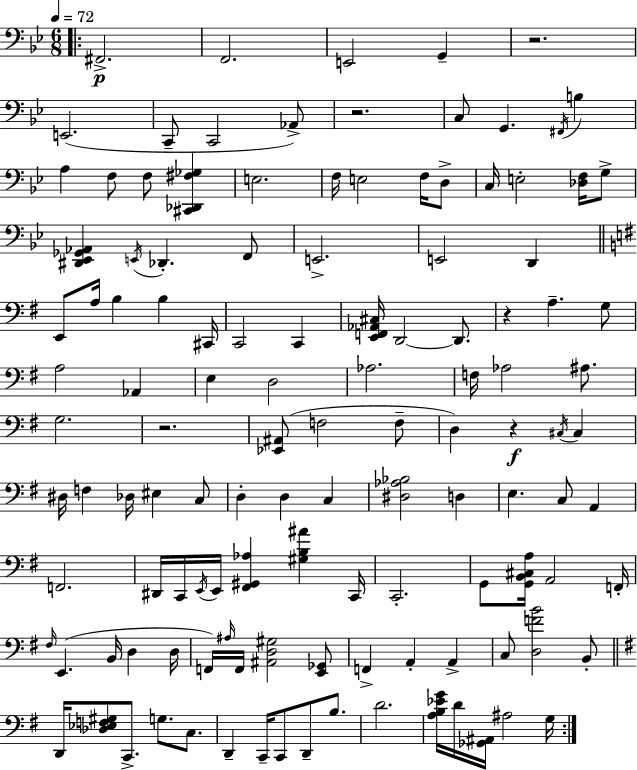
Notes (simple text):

F#2/h. F2/h. E2/h G2/q R/h. E2/h. C2/e C2/h Ab2/e R/h. C3/e G2/q. {F#2/s} B3/q A3/q F3/e F3/e [C#2,Db2,F#3,Gb3]/q E3/h. F3/s E3/h F3/s D3/e C3/s E3/h [Db3,F3]/s G3/e [D#2,Eb2,Gb2,Ab2]/q {E2/s} Db2/q. F2/e E2/h. E2/h D2/q E2/e A3/s B3/q B3/q C#2/s C2/h C2/q [E2,F2,Ab2,C#3]/s D2/h D2/e. R/q A3/q. G3/e A3/h Ab2/q E3/q D3/h Ab3/h. F3/s Ab3/h A#3/e. G3/h. R/h. [Eb2,A#2]/e F3/h F3/e D3/q R/q {C#3/s} C#3/q D#3/s F3/q Db3/s E#3/q C3/e D3/q D3/q C3/q [D#3,Ab3,Bb3]/h D3/q E3/q. C3/e A2/q F2/h. D#2/s C2/s {E2/s} E2/s [F#2,G#2,Ab3]/q [G#3,B3,A#4]/q C2/s C2/h. G2/e [G2,B2,C#3,A3]/s A2/h F2/s {F#3/s} E2/q. B2/s D3/q D3/s F2/s {A#3/s} F2/s [A#2,D3,G#3]/h [E2,Gb2]/e F2/q A2/q A2/q C3/e [D3,F4,B4]/h B2/e D2/s [Db3,Eb3,F3,G#3]/e C2/e. G3/e. C3/e. D2/q C2/s C2/e D2/e B3/e. D4/h. [A3,B3,Eb4,G4]/s D4/s [Gb2,A#2]/s A#3/h G3/s